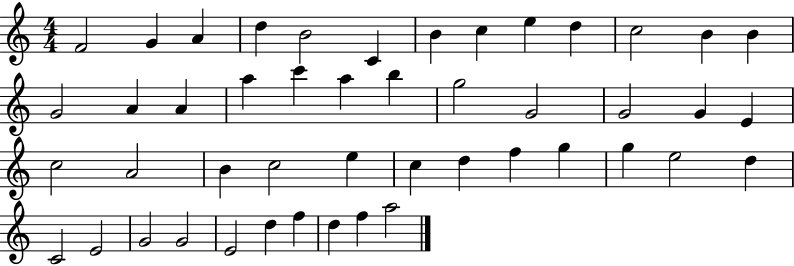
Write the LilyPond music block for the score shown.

{
  \clef treble
  \numericTimeSignature
  \time 4/4
  \key c \major
  f'2 g'4 a'4 | d''4 b'2 c'4 | b'4 c''4 e''4 d''4 | c''2 b'4 b'4 | \break g'2 a'4 a'4 | a''4 c'''4 a''4 b''4 | g''2 g'2 | g'2 g'4 e'4 | \break c''2 a'2 | b'4 c''2 e''4 | c''4 d''4 f''4 g''4 | g''4 e''2 d''4 | \break c'2 e'2 | g'2 g'2 | e'2 d''4 f''4 | d''4 f''4 a''2 | \break \bar "|."
}